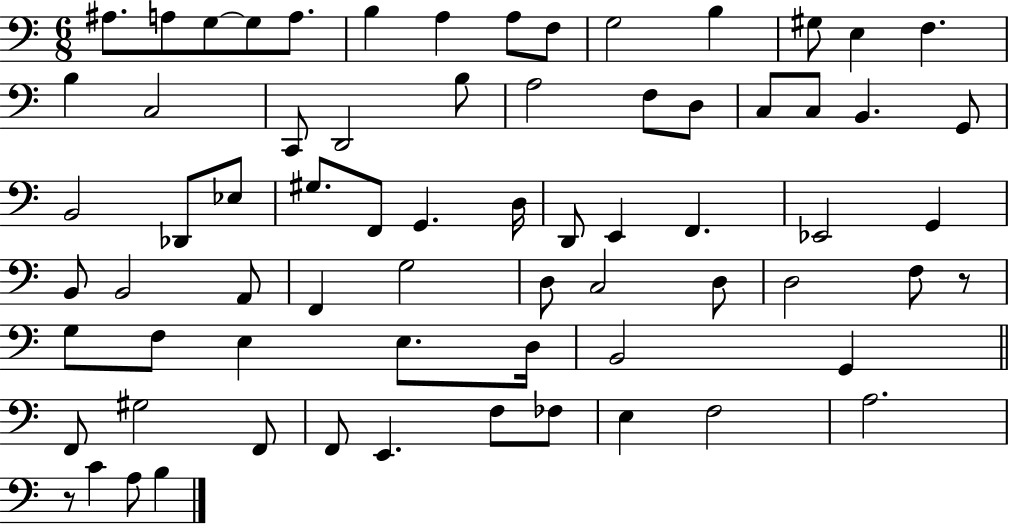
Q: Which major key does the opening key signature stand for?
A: C major